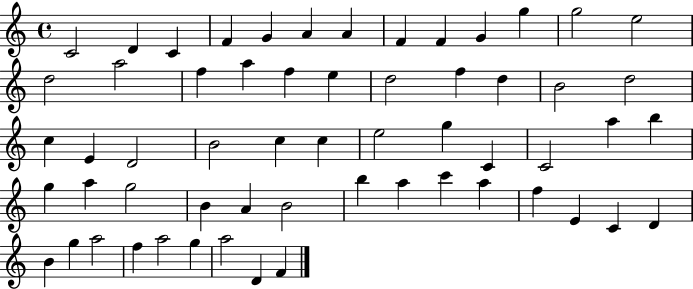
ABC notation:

X:1
T:
M:C
L:1/8
K:C
C4 D2 C2 | F2 G2 A2 A2 | F2 F2 G2 g2 | g4 e4 |
d4 a4 | f2 a2 f2 e2 | d4 f2 d2 | B4 d4 |
c2 E2 D4 | B4 c2 c2 | e4 g2 C2 | C4 a2 b2 |
g2 a2 g4 | B2 A2 B4 | b2 a2 c'2 a2 | f2 E2 C2 D2 |
B2 g2 a4 | f2 a4 g2 | a4 D2 F2 |]